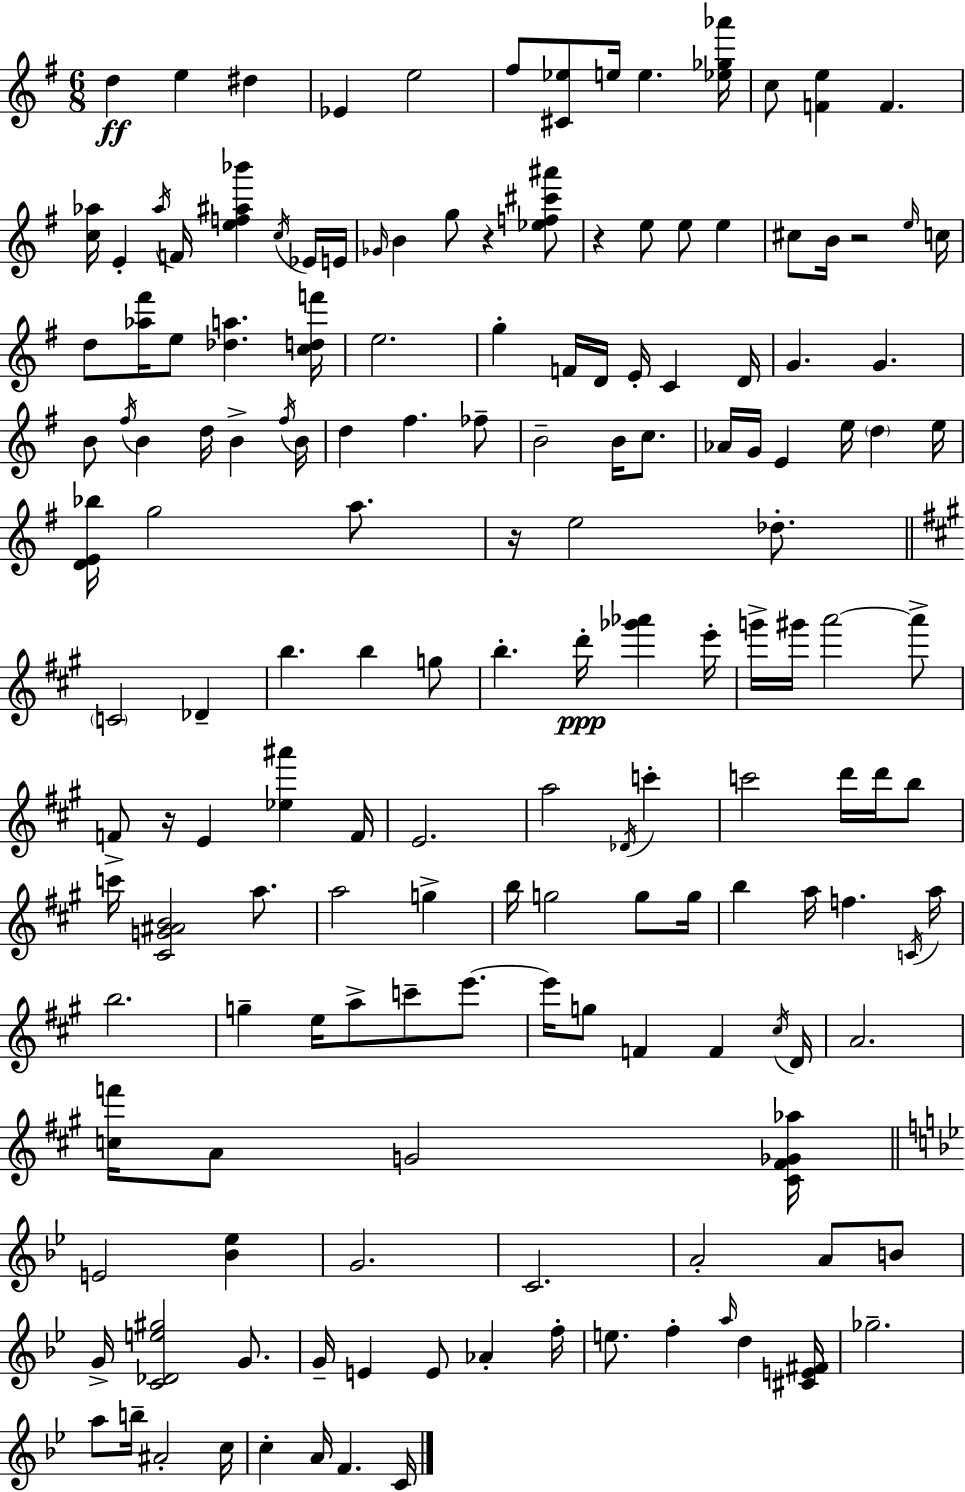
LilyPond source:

{
  \clef treble
  \numericTimeSignature
  \time 6/8
  \key g \major
  d''4\ff e''4 dis''4 | ees'4 e''2 | fis''8 <cis' ees''>8 e''16 e''4. <ees'' ges'' aes'''>16 | c''8 <f' e''>4 f'4. | \break <c'' aes''>16 e'4-. \acciaccatura { aes''16 } f'16 <e'' f'' ais'' bes'''>4 \acciaccatura { c''16 } ees'16 e'16 | \grace { ges'16 } b'4 g''8 r4 <ees'' f'' cis''' ais'''>8 | r4 e''8 e''8 e''4 | cis''8 b'16 r2 \grace { e''16 } c''16 | \break d''8 <aes'' fis'''>16 e''8 <des'' a''>4. <c'' d'' f'''>16 | e''2. | g''4-. f'16 d'16 e'16-. c'4 d'16 | g'4. g'4. | \break b'8 \acciaccatura { fis''16 } b'4 d''16 b'4-> \acciaccatura { fis''16 } b'16 | d''4 fis''4. fes''8-- | b'2-- b'16 c''8. | aes'16 g'16 e'4 e''16 \parenthesize d''4 e''16 | \break <d' e' bes''>16 g''2 a''8. | r16 e''2 des''8.-. | \bar "||" \break \key a \major \parenthesize c'2 des'4-- | b''4. b''4 g''8 | b''4.-. d'''16-.\ppp <ges''' aes'''>4 e'''16-. | g'''16-> gis'''16 a'''2~ a'''8-> | \break f'8-> r16 e'4 <ees'' ais'''>4 f'16 | e'2. | a''2 \acciaccatura { des'16 } c'''4-. | c'''2 d'''16 d'''16 b''8 | \break c'''16 <cis' g' ais' b'>2 a''8. | a''2 g''4-> | b''16 g''2 g''8 g''16 | b''4 a''16 f''4. \acciaccatura { c'16 } a''16 | \break b''2. | g''4-- e''16 a''8-> c'''8-- e'''8.~ | e'''16 g''8 f'4 f'4 \acciaccatura { cis''16 } d'16 | a'2. | \break <c'' f'''>16 a'8 g'2 <cis' fis' ges' aes''>16 | \bar "||" \break \key g \minor e'2 <bes' ees''>4 | g'2. | c'2. | a'2-. a'8 b'8 | \break g'16-> <c' des' e'' gis''>2 g'8. | g'16-- e'4 e'8 aes'4-. f''16-. | e''8. f''4-. \grace { a''16 } d''4 <cis' e' fis'>16 | ges''2.-- | \break a''8 b''16-- ais'2-. c''16 | c''4-. a'16 f'4. c'16 | \bar "|."
}